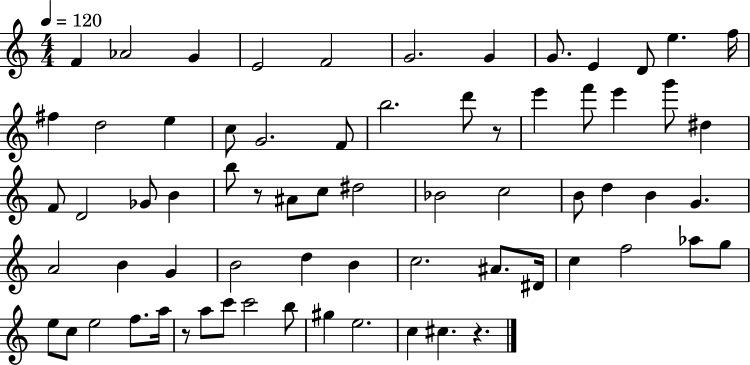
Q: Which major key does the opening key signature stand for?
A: C major